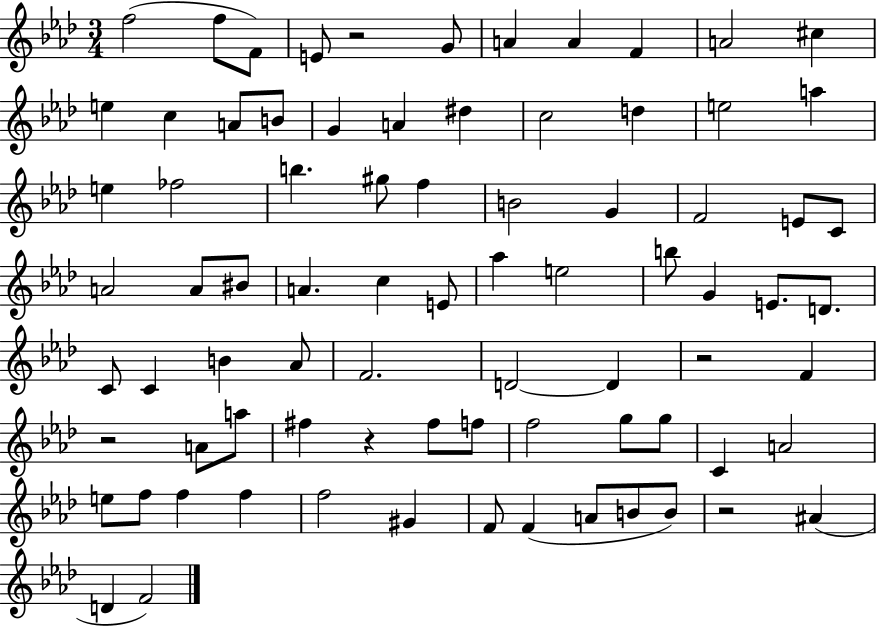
{
  \clef treble
  \numericTimeSignature
  \time 3/4
  \key aes \major
  f''2( f''8 f'8) | e'8 r2 g'8 | a'4 a'4 f'4 | a'2 cis''4 | \break e''4 c''4 a'8 b'8 | g'4 a'4 dis''4 | c''2 d''4 | e''2 a''4 | \break e''4 fes''2 | b''4. gis''8 f''4 | b'2 g'4 | f'2 e'8 c'8 | \break a'2 a'8 bis'8 | a'4. c''4 e'8 | aes''4 e''2 | b''8 g'4 e'8. d'8. | \break c'8 c'4 b'4 aes'8 | f'2. | d'2~ d'4 | r2 f'4 | \break r2 a'8 a''8 | fis''4 r4 fis''8 f''8 | f''2 g''8 g''8 | c'4 a'2 | \break e''8 f''8 f''4 f''4 | f''2 gis'4 | f'8 f'4( a'8 b'8 b'8) | r2 ais'4( | \break d'4 f'2) | \bar "|."
}